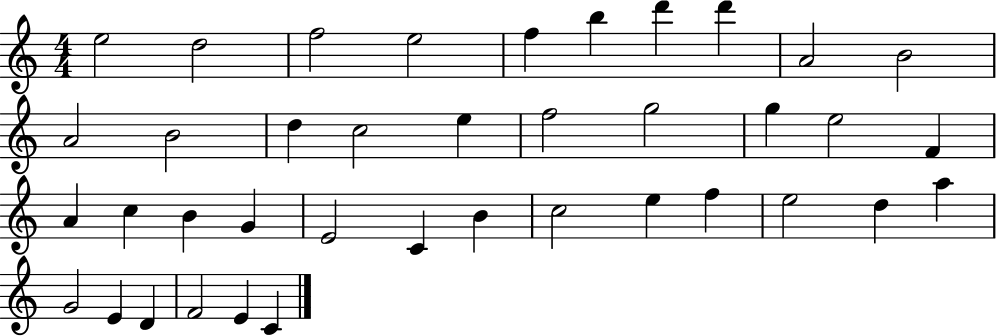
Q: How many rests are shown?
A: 0